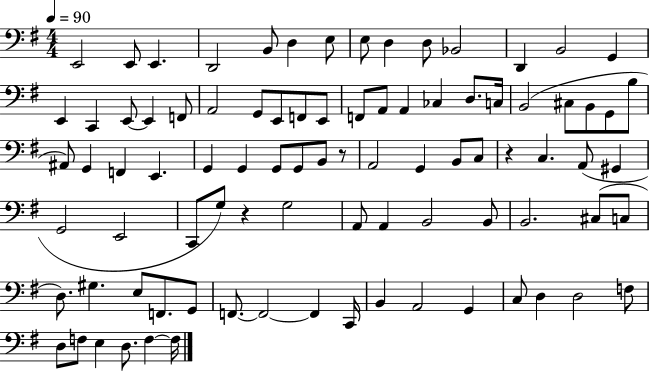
{
  \clef bass
  \numericTimeSignature
  \time 4/4
  \key g \major
  \tempo 4 = 90
  e,2 e,8 e,4. | d,2 b,8 d4 e8 | e8 d4 d8 bes,2 | d,4 b,2 g,4 | \break e,4 c,4 e,8~ e,4 f,8 | a,2 g,8 e,8 f,8 e,8 | f,8 a,8 a,4 ces4 d8. c16 | b,2( cis8 b,8 g,8 b8 | \break ais,8) g,4 f,4 e,4. | g,4 g,4 g,8 g,8 b,8 r8 | a,2 g,4 b,8 c8 | r4 c4. a,8( gis,4 | \break g,2 e,2 | c,8 g8) r4 g2 | a,8 a,4 b,2 b,8 | b,2. cis8( c8 | \break d8.) gis4. e8 f,8. g,8 | f,8.~ f,2~ f,4 c,16 | b,4 a,2 g,4 | c8 d4 d2 f8 | \break d8 f8 e4 d8. f4~ f16 | \bar "|."
}